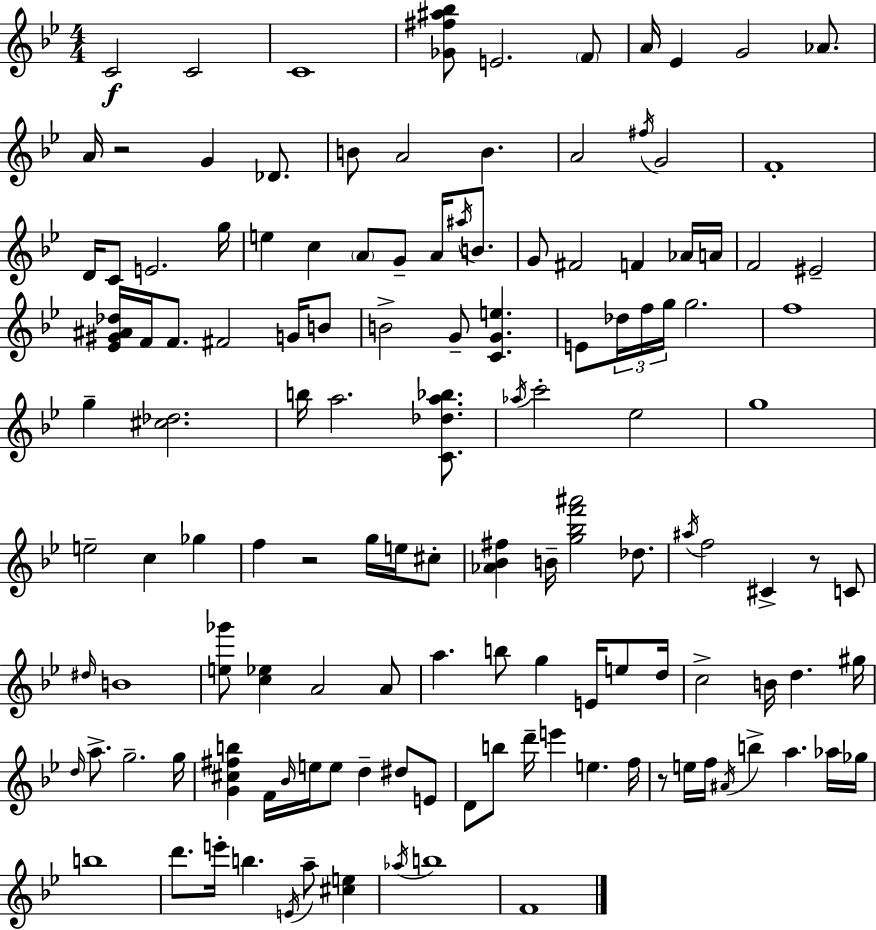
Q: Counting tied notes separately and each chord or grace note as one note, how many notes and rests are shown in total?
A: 132